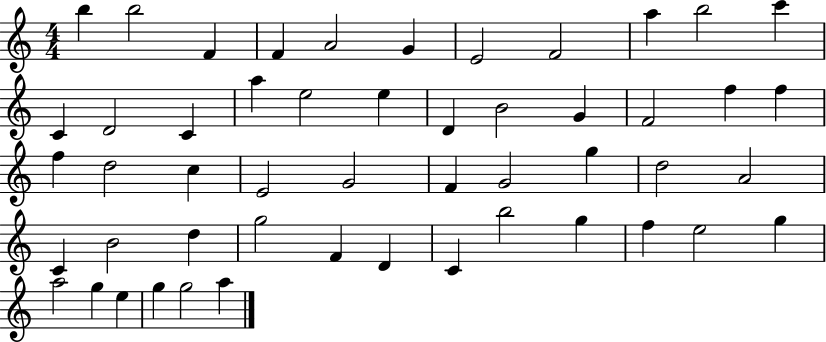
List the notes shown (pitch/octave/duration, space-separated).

B5/q B5/h F4/q F4/q A4/h G4/q E4/h F4/h A5/q B5/h C6/q C4/q D4/h C4/q A5/q E5/h E5/q D4/q B4/h G4/q F4/h F5/q F5/q F5/q D5/h C5/q E4/h G4/h F4/q G4/h G5/q D5/h A4/h C4/q B4/h D5/q G5/h F4/q D4/q C4/q B5/h G5/q F5/q E5/h G5/q A5/h G5/q E5/q G5/q G5/h A5/q